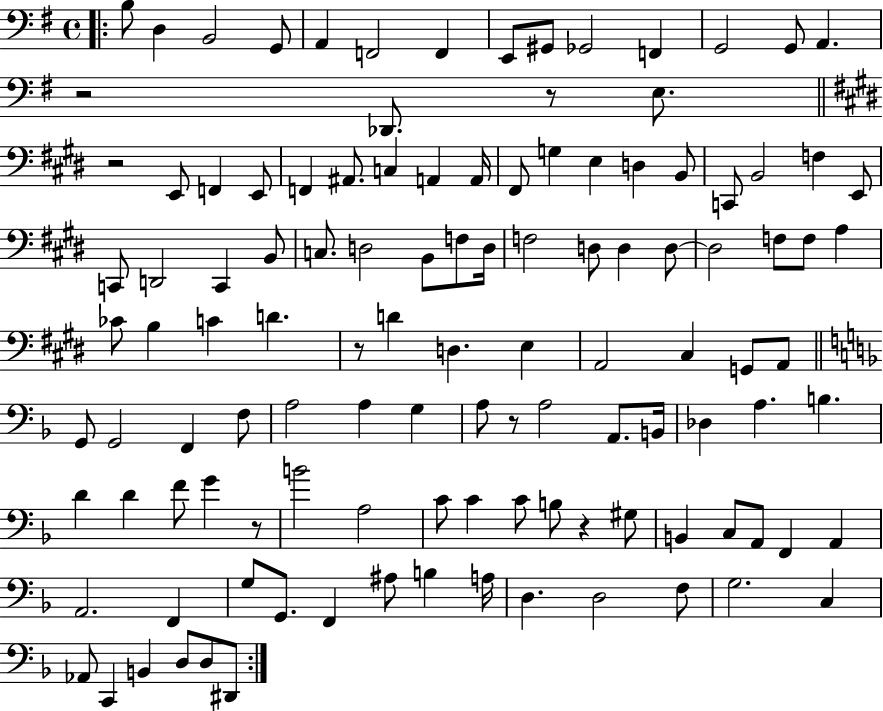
{
  \clef bass
  \time 4/4
  \defaultTimeSignature
  \key g \major
  \repeat volta 2 { \bar ".|:" b8 d4 b,2 g,8 | a,4 f,2 f,4 | e,8 gis,8 ges,2 f,4 | g,2 g,8 a,4. | \break r2 des,8. r8 e8. | \bar "||" \break \key e \major r2 e,8 f,4 e,8 | f,4 ais,8. c4 a,4 a,16 | fis,8 g4 e4 d4 b,8 | c,8 b,2 f4 e,8 | \break c,8 d,2 c,4 b,8 | c8. d2 b,8 f8 d16 | f2 d8 d4 d8~ | d2 f8 f8 a4 | \break ces'8 b4 c'4 d'4. | r8 d'4 d4. e4 | a,2 cis4 g,8 a,8 | \bar "||" \break \key f \major g,8 g,2 f,4 f8 | a2 a4 g4 | a8 r8 a2 a,8. b,16 | des4 a4. b4. | \break d'4 d'4 f'8 g'4 r8 | b'2 a2 | c'8 c'4 c'8 b8 r4 gis8 | b,4 c8 a,8 f,4 a,4 | \break a,2. f,4 | g8 g,8. f,4 ais8 b4 a16 | d4. d2 f8 | g2. c4 | \break aes,8 c,4 b,4 d8 d8 dis,8 | }
}